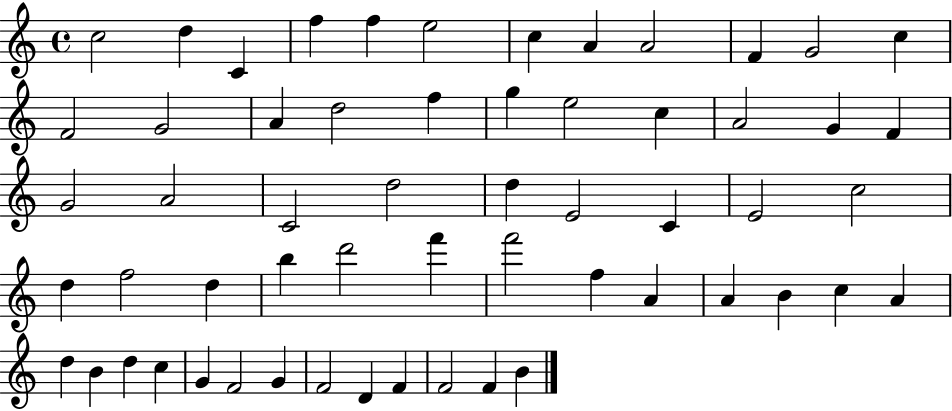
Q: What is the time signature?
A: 4/4